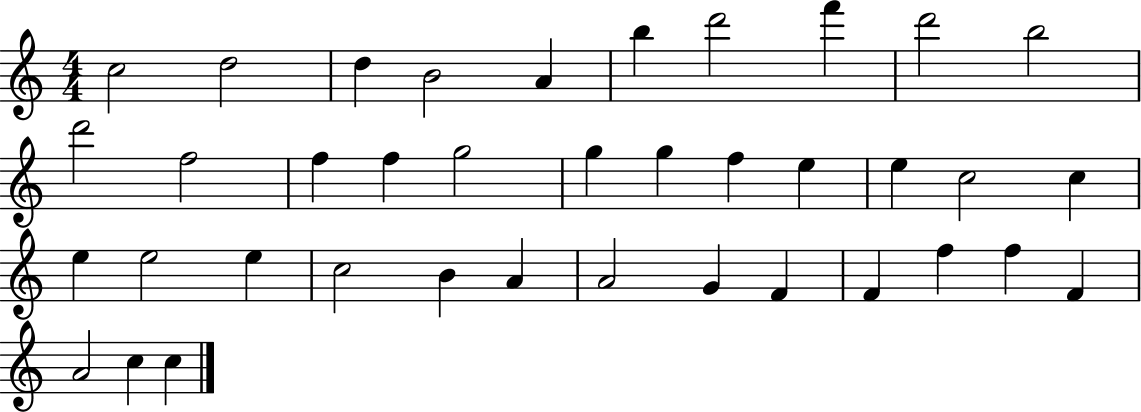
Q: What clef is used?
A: treble